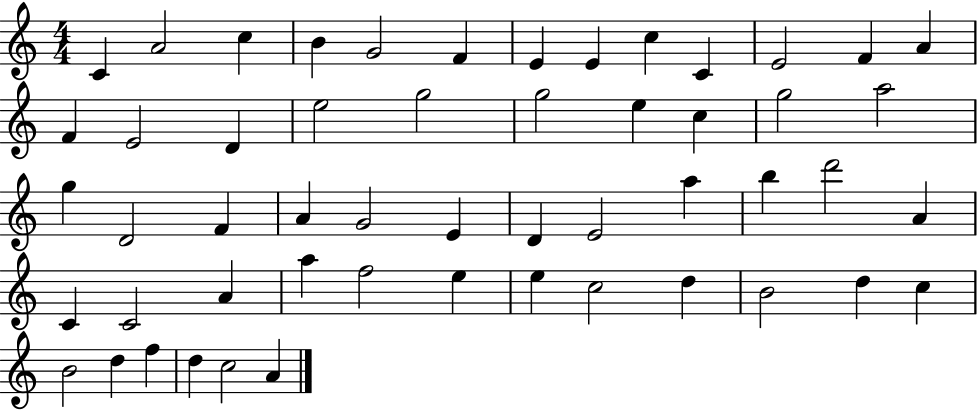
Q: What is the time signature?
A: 4/4